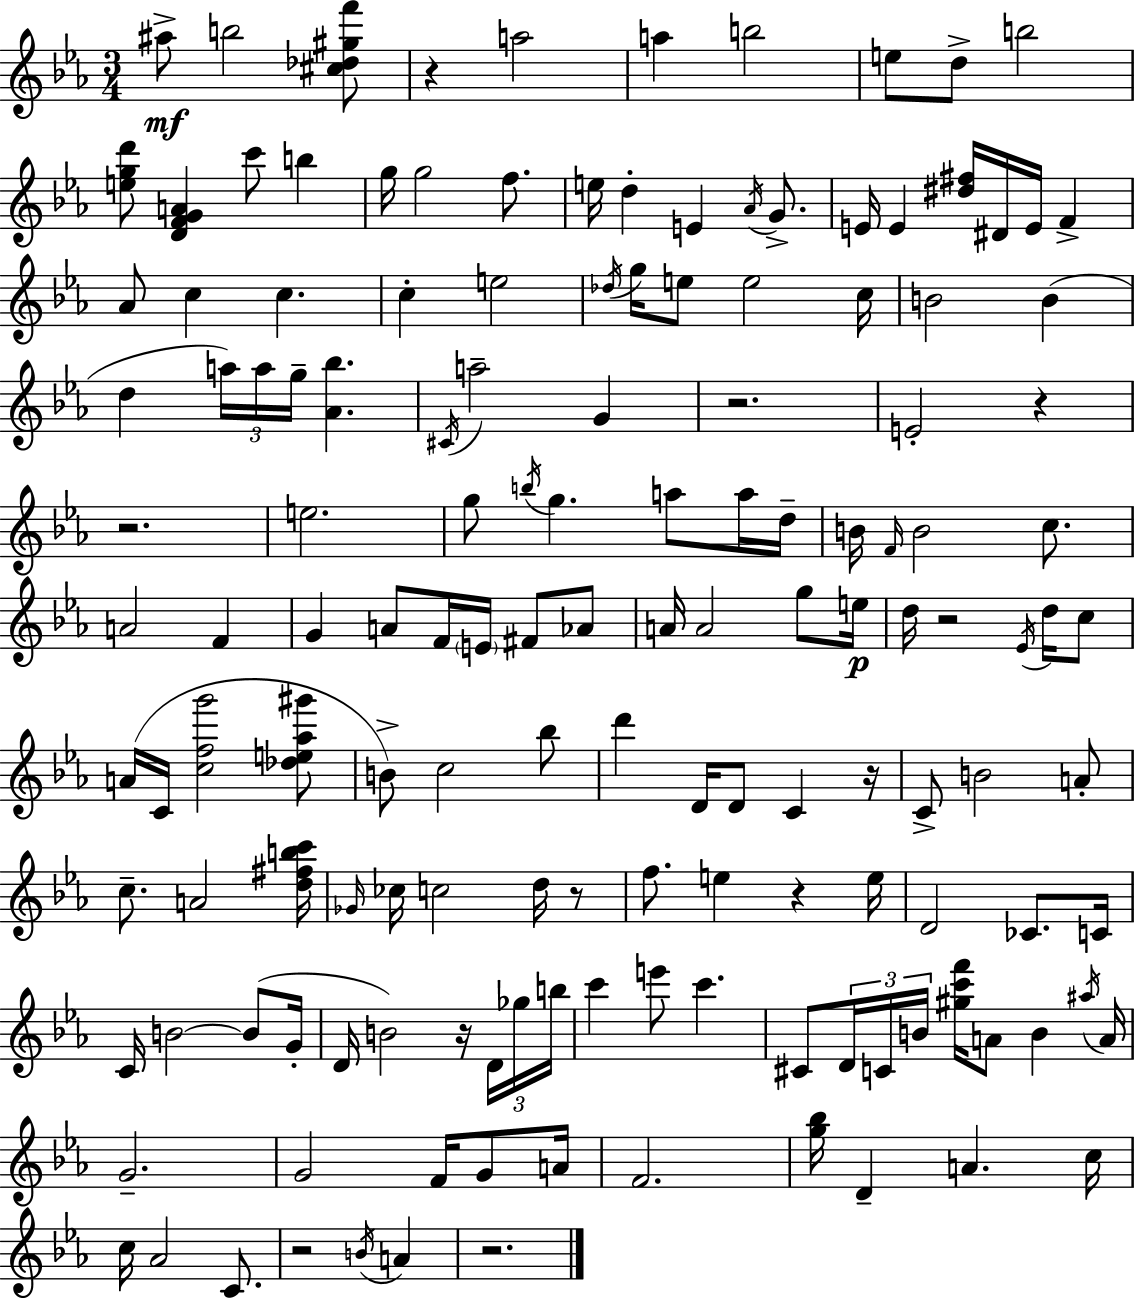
A#5/e B5/h [C#5,Db5,G#5,F6]/e R/q A5/h A5/q B5/h E5/e D5/e B5/h [E5,G5,D6]/e [D4,F4,G4,A4]/q C6/e B5/q G5/s G5/h F5/e. E5/s D5/q E4/q {Ab4/s} G4/e. E4/s E4/q [D#5,F#5]/s D#4/s E4/s F4/q Ab4/e C5/q C5/q. C5/q E5/h {Db5/s} G5/s E5/e E5/h C5/s B4/h B4/q D5/q 3(A5/s A5/s G5/s) [Ab4,Bb5]/q. {C#4/s} A5/h G4/q R/h. E4/h R/q R/h. E5/h. G5/e {B5/s} G5/q. A5/e A5/s D5/s B4/s {F4/s} B4/h C5/e. A4/h F4/q G4/q A4/e F4/s E4/s F#4/e Ab4/e A4/s A4/h G5/e E5/s D5/s R/h {Eb4/s} D5/s C5/e A4/s C4/s [C5,F5,G6]/h [Db5,E5,Ab5,G#6]/e B4/e C5/h Bb5/e D6/q D4/s D4/e C4/q R/s C4/e B4/h A4/e C5/e. A4/h [D5,F#5,B5,C6]/s {Gb4/s} Cb5/s C5/h D5/s R/e F5/e. E5/q R/q E5/s D4/h Cb4/e. C4/s C4/s B4/h B4/e G4/s D4/s B4/h R/s 3(D4/s Gb5/s B5/s) C6/q E6/e C6/q. C#4/e 3(D4/s C4/s B4/s) [G#5,C6,F6]/s A4/e B4/q {A#5/s} A4/s G4/h. G4/h F4/s G4/e A4/s F4/h. [G5,Bb5]/s D4/q A4/q. C5/s C5/s Ab4/h C4/e. R/h {B4/s} A4/q R/h.